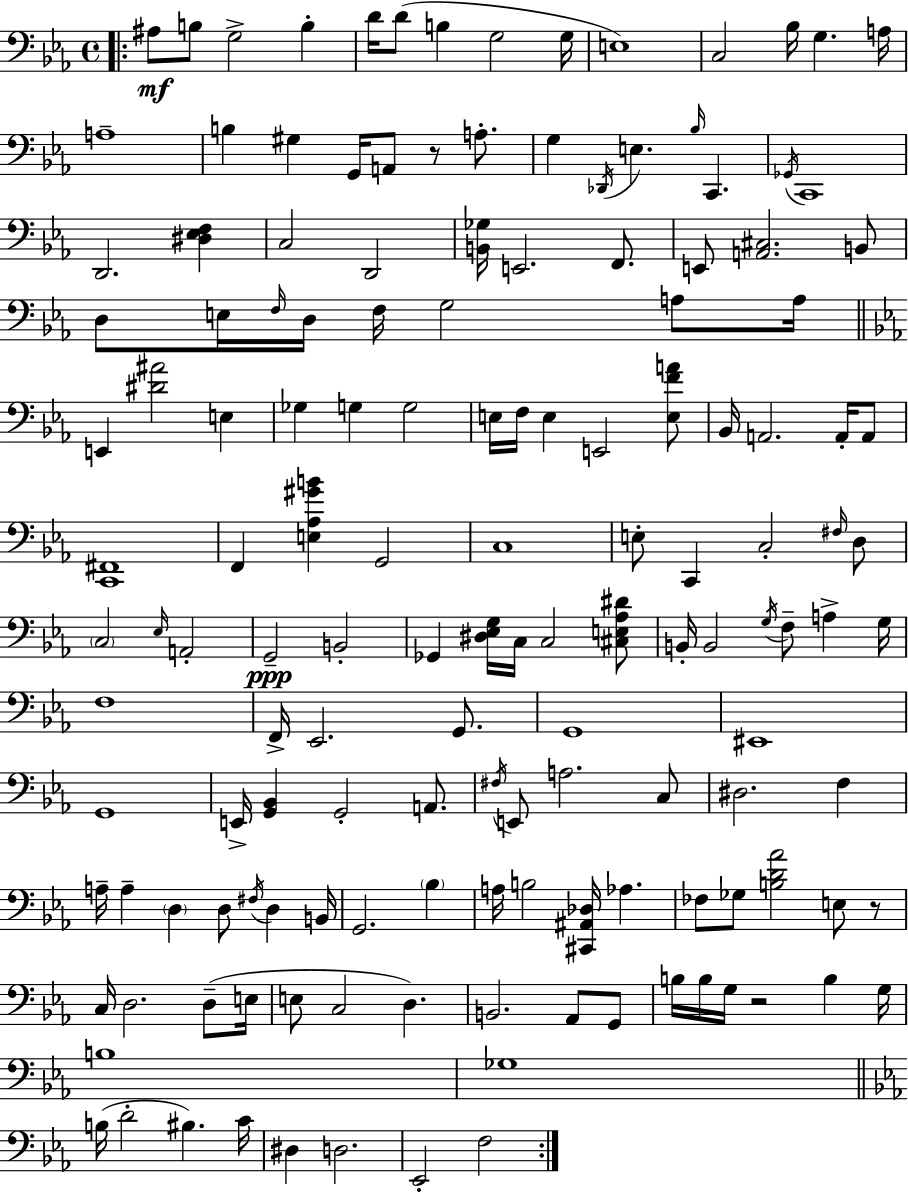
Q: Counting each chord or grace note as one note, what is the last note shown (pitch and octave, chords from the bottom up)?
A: F3